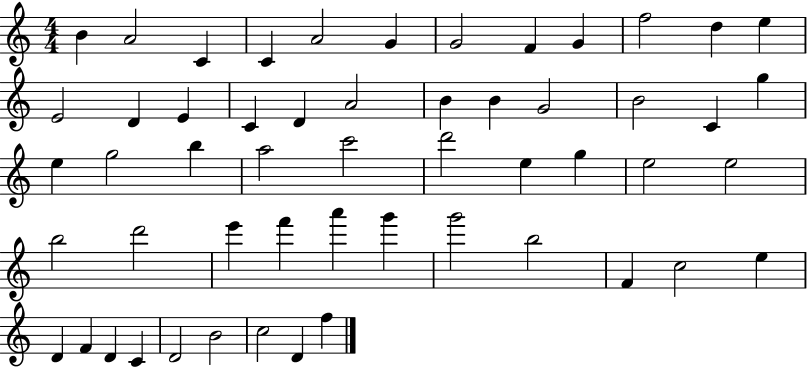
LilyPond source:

{
  \clef treble
  \numericTimeSignature
  \time 4/4
  \key c \major
  b'4 a'2 c'4 | c'4 a'2 g'4 | g'2 f'4 g'4 | f''2 d''4 e''4 | \break e'2 d'4 e'4 | c'4 d'4 a'2 | b'4 b'4 g'2 | b'2 c'4 g''4 | \break e''4 g''2 b''4 | a''2 c'''2 | d'''2 e''4 g''4 | e''2 e''2 | \break b''2 d'''2 | e'''4 f'''4 a'''4 g'''4 | g'''2 b''2 | f'4 c''2 e''4 | \break d'4 f'4 d'4 c'4 | d'2 b'2 | c''2 d'4 f''4 | \bar "|."
}